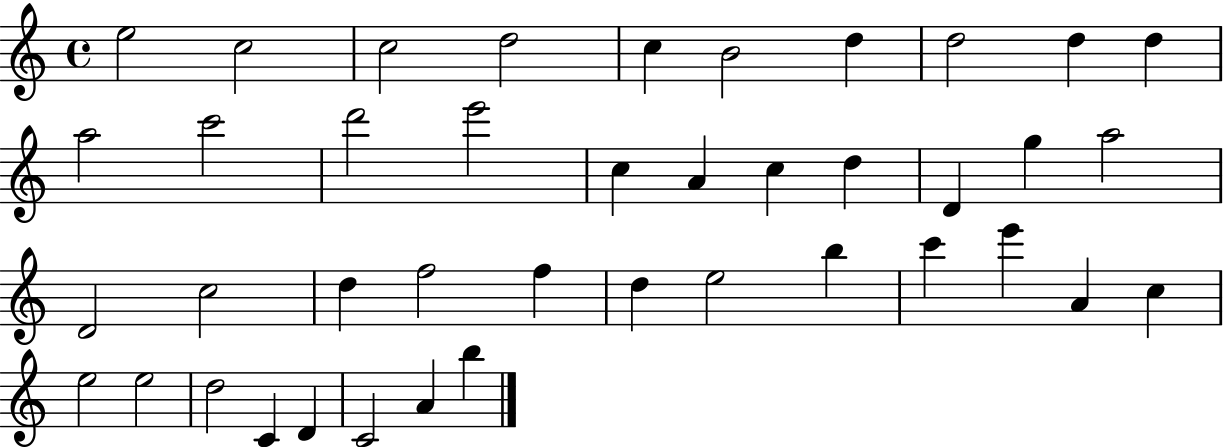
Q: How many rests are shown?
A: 0